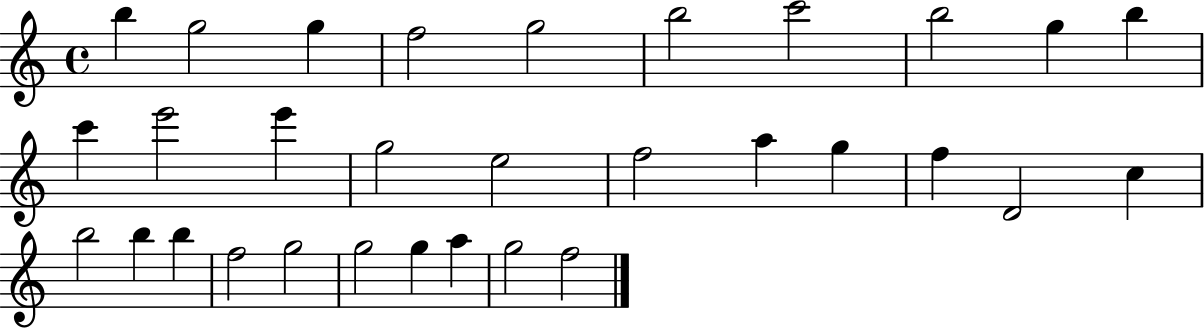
B5/q G5/h G5/q F5/h G5/h B5/h C6/h B5/h G5/q B5/q C6/q E6/h E6/q G5/h E5/h F5/h A5/q G5/q F5/q D4/h C5/q B5/h B5/q B5/q F5/h G5/h G5/h G5/q A5/q G5/h F5/h